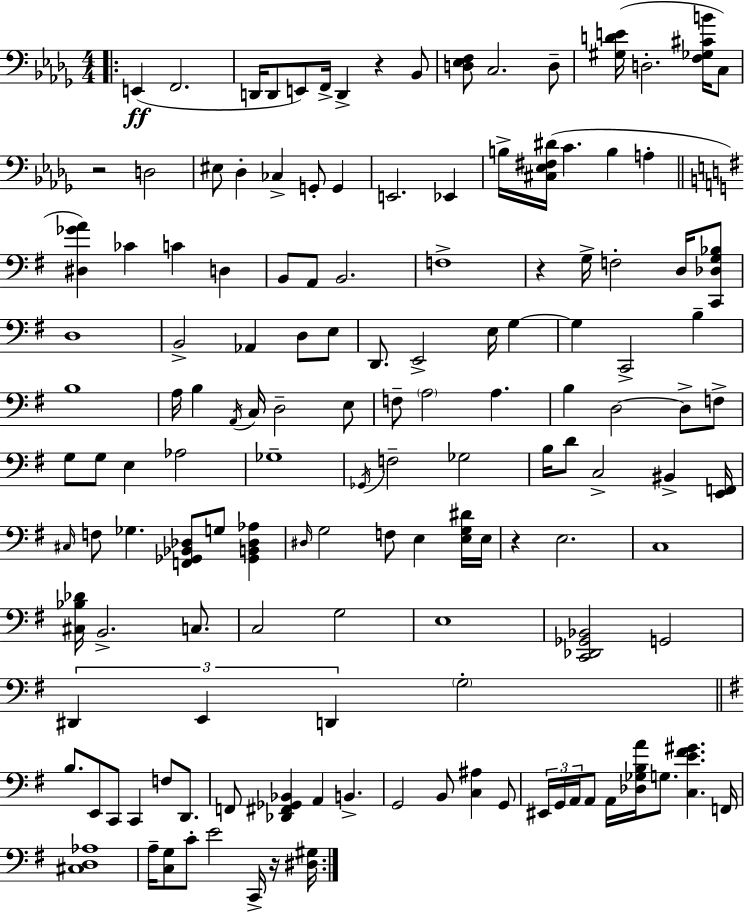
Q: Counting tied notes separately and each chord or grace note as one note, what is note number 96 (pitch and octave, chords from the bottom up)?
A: C3